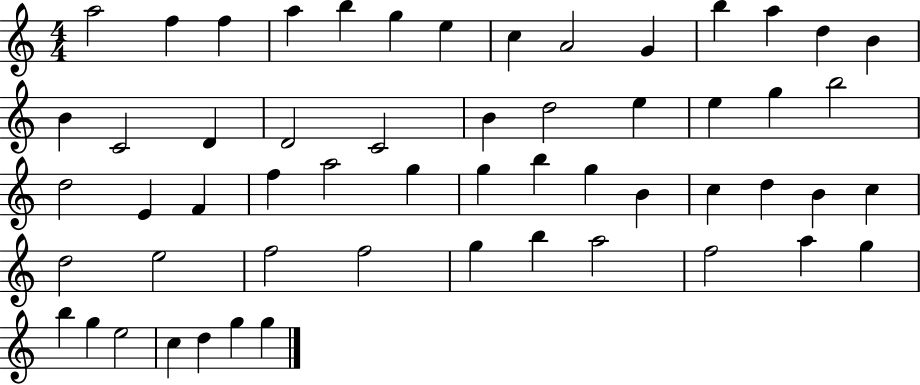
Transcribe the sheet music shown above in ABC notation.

X:1
T:
M:4/4
L:1/8
K:C
a4 f2 f2 | a2 b2 g2 e2 | c2 A4 G2 | b2 a2 d2 B2 |
B2 C4 D2 | D4 C4 | B2 d4 e2 | e2 g2 b4 |
d4 E2 F2 | f2 a4 g2 | g2 b2 g2 B2 | c2 d2 B2 c2 |
d4 e4 | f4 f4 | g2 b2 a4 | f4 a2 g2 |
b2 g2 e4 | c2 d2 g2 g2 |]